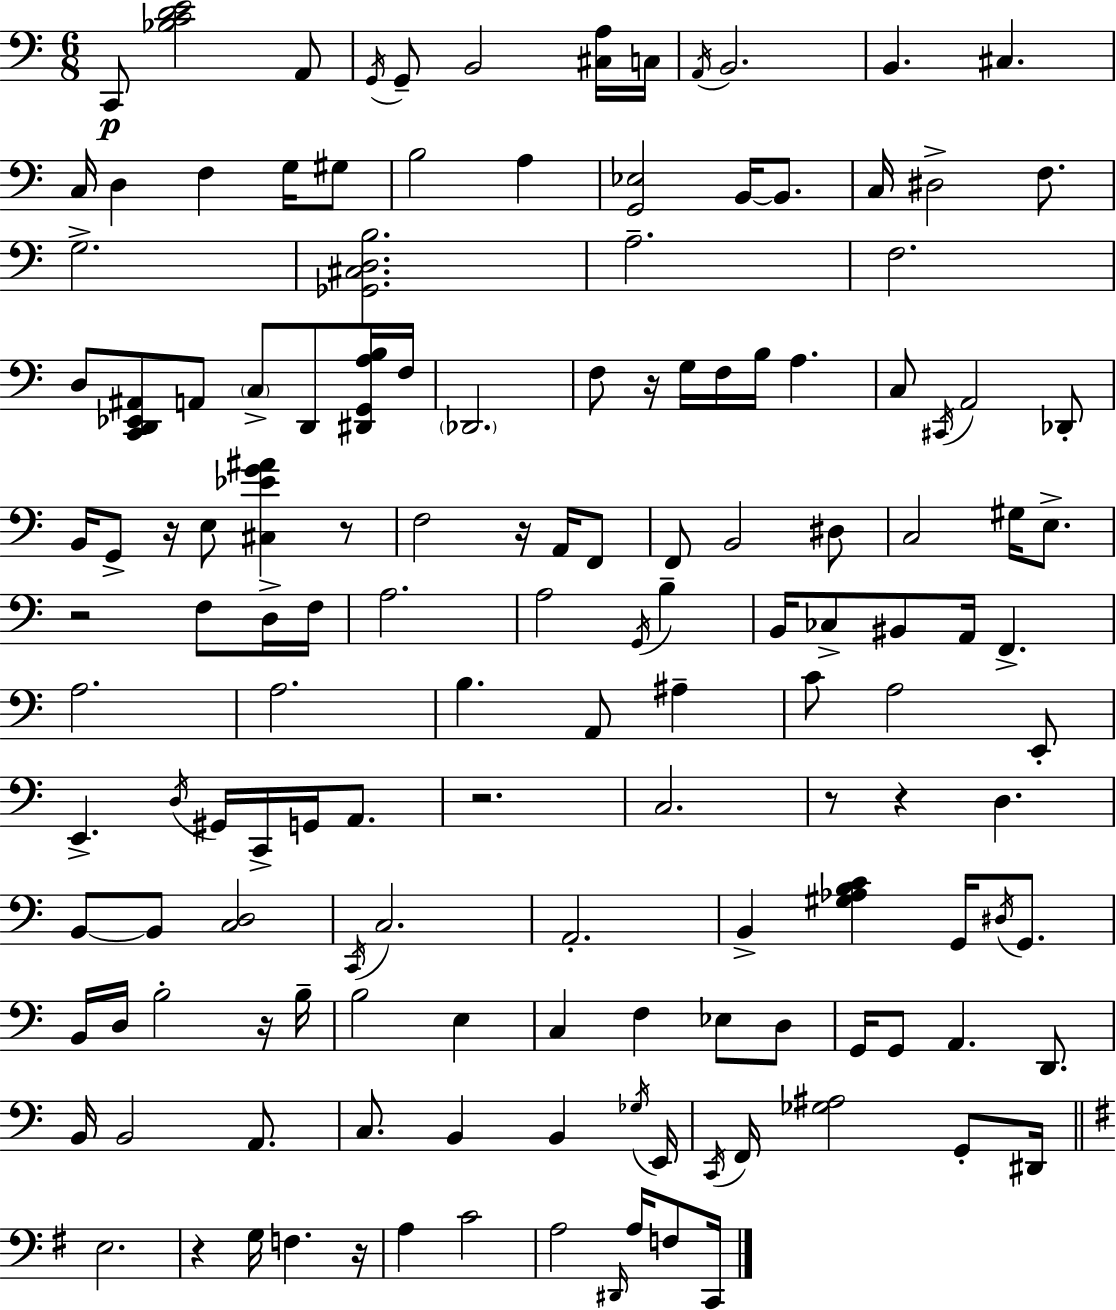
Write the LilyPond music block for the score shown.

{
  \clef bass
  \numericTimeSignature
  \time 6/8
  \key c \major
  c,8\p <bes c' d' e'>2 a,8 | \acciaccatura { g,16 } g,8-- b,2 <cis a>16 c16 | \acciaccatura { a,16 } b,2. | b,4. cis4. | \break c16 d4 f4 g16 gis8 | b2 a4 | <g, ees>2 b,16~ b,8. | c16 dis2-> f8. | \break g2.-> | <ges, cis d b>2. | a2.-- | f2. | \break d8 <c, d, ees, ais,>8 a,8 \parenthesize c8-> d,8 <dis, g, a b>16 f16 | \parenthesize des,2. | f8 r16 g16 f16 b16 a4. | c8 \acciaccatura { cis,16 } a,2 des,8-. | \break b,16 g,8-> r16 e8 <cis ees' g' ais'>4 r8 | f2 r16 a,16 f,8 | f,8 b,2 dis8 | c2 gis16 e8.-> | \break r2 f8 d16-> f16 | a2. | a2 \acciaccatura { g,16 } b4-- | b,16 ces8-> bis,8 a,16 f,4.-> | \break a2. | a2. | b4. a,8 ais4-- | c'8 a2 e,8-. | \break e,4.-> \acciaccatura { d16 } gis,16 c,16-> g,16 a,8. | r2. | c2. | r8 r4 d4. | \break b,8~ b,8 <c d>2 | \acciaccatura { c,16 } c2. | a,2.-. | b,4-> <gis aes b c'>4 g,16 \acciaccatura { dis16 } g,8. | \break b,16 d16 b2-. r16 b16-- | b2 e4 | c4 f4 ees8 d8 | g,16 g,8 a,4. d,8. | \break b,16 b,2 a,8. | c8. b,4 b,4 \acciaccatura { ges16 } e,16 | \acciaccatura { c,16 } f,16 <ges ais>2 g,8-. dis,16 | \bar "||" \break \key g \major e2. | r4 g16 f4. r16 | a4 c'2 | a2 \grace { dis,16 } a16 f8 c,16 | \break \bar "|."
}